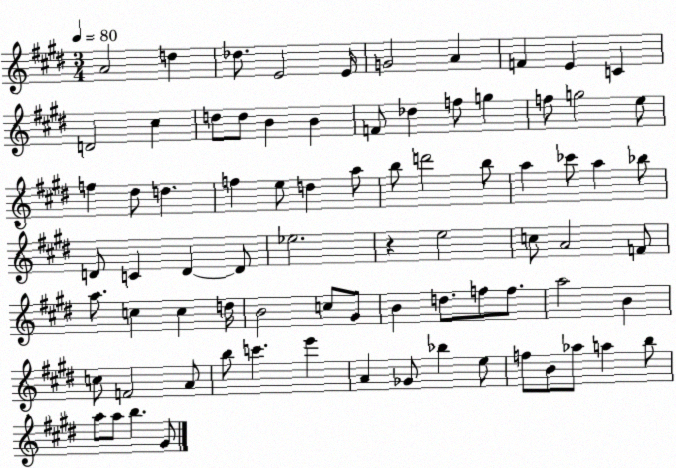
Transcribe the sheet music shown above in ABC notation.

X:1
T:
M:3/4
L:1/8
Q:1/4=80
K:E
A4 =d2 | _d3/2 E4 E/2 | =G4 A2 | =F2 E2 =C2 |
=D4 c2 | =d =d B2 B2 | =F _d2 =f =g2 | =f =g4 e |
=f2 d =d3 | =f2 e =d2 a | b =d'4 b | a2 _c' a2 _b |
=D =C2 =D2- =D | _e6 | z2 e4 | =c A4 =F |
a3/2 =c2 =c2 =d/2 | B4 =c G | B2 =d3/2 =f =f3/2 | a4 B2 |
=c =F4 A | b =c'3 e'2 | A2 _G _b2 e | =f B _a =a2 b |
a a b3 G |]